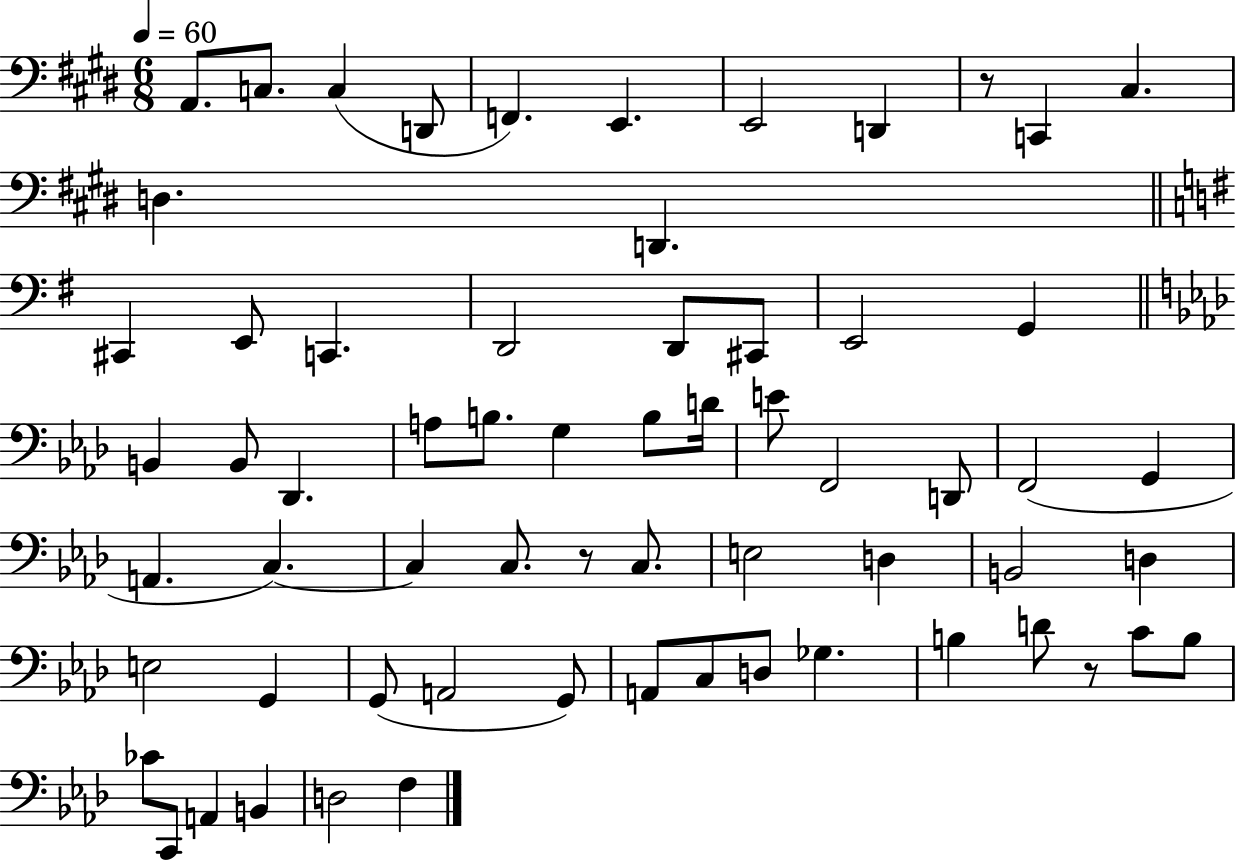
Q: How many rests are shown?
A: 3